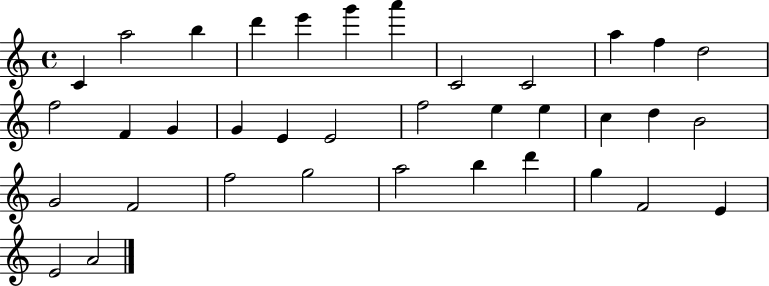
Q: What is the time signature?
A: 4/4